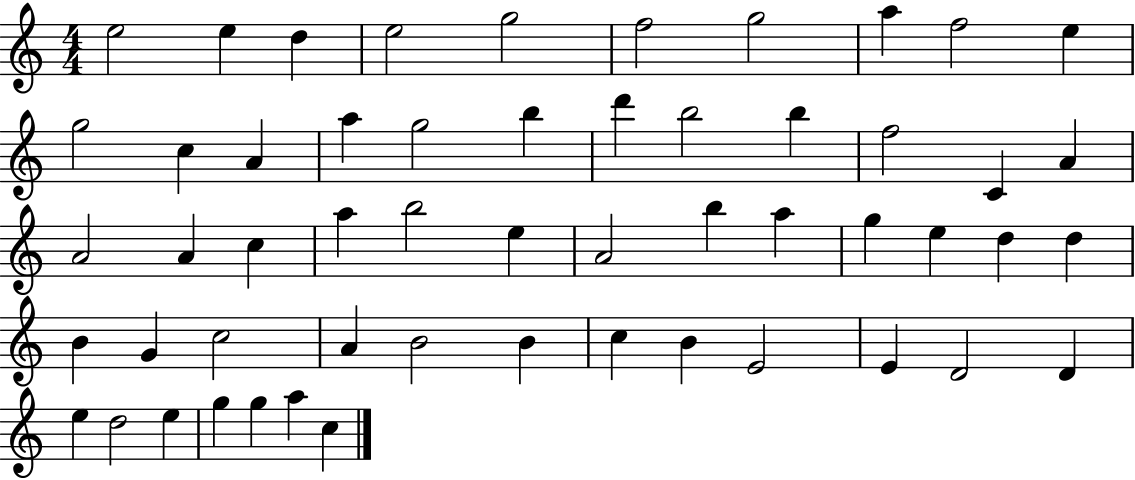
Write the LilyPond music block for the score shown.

{
  \clef treble
  \numericTimeSignature
  \time 4/4
  \key c \major
  e''2 e''4 d''4 | e''2 g''2 | f''2 g''2 | a''4 f''2 e''4 | \break g''2 c''4 a'4 | a''4 g''2 b''4 | d'''4 b''2 b''4 | f''2 c'4 a'4 | \break a'2 a'4 c''4 | a''4 b''2 e''4 | a'2 b''4 a''4 | g''4 e''4 d''4 d''4 | \break b'4 g'4 c''2 | a'4 b'2 b'4 | c''4 b'4 e'2 | e'4 d'2 d'4 | \break e''4 d''2 e''4 | g''4 g''4 a''4 c''4 | \bar "|."
}